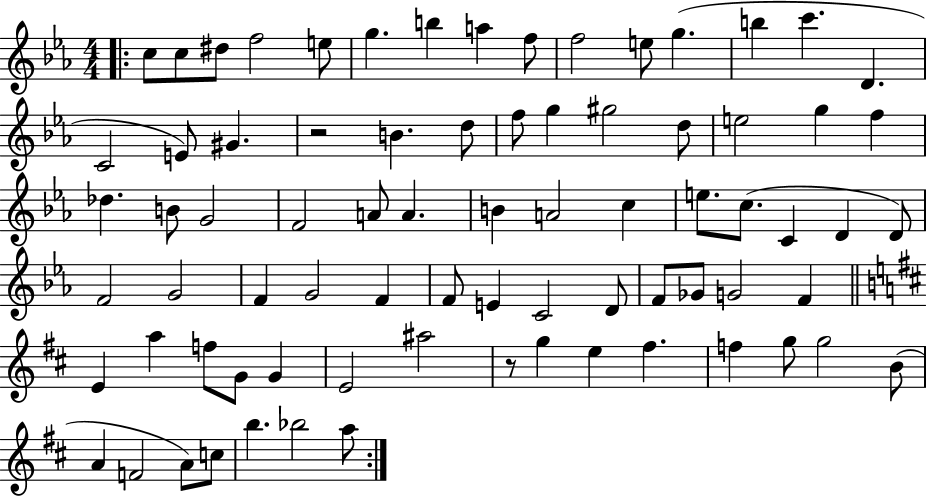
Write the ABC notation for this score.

X:1
T:
M:4/4
L:1/8
K:Eb
|: c c ^d f4 =e | g3 =b2 =a2 f | f4 =e (g3 | =b2 c'3 D3 |
C4 =E) ^G3 | z4 =B3 d | f g2 ^g4 d | =e4 g2 f2 |
_d3 =B G4 | F4 =A =A3 | =B2 =A4 c2 | =e3/2 (c3/2 C2 D2 D) |
F4 G4 | F2 G4 F2 | F =E2 C4 D | F _G =G4 F2 ||
K:D
E2 a2 =f G G2 | E4 ^a4 | z g2 e2 f3 | =f2 g g4 (B |
A2 =F4 A) =c | b3 _b4 a :|